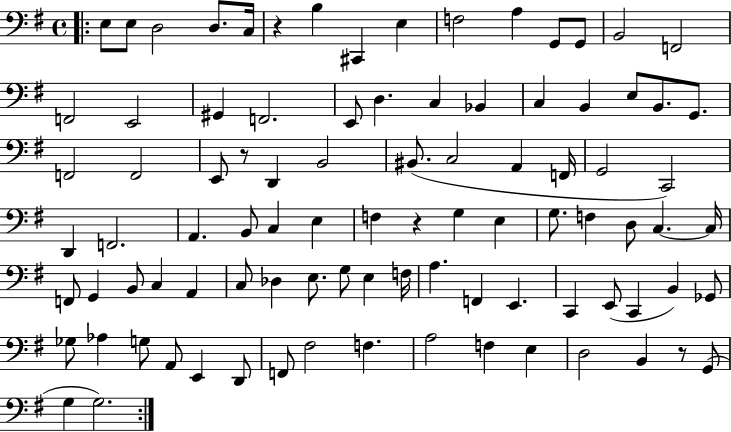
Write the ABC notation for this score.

X:1
T:
M:C
L:1/8
K:G clef=bass
|: E, E, D,4 D,3/2 C,/2 | z2 B,2 ^C,,2 E,2 | =F,4 A,2 G,, G,, | B,,4 =F,,4 |
=F,,4 E,,4 | ^G,,2 =F,,6 | E,, D,3 C,2 _B,,2 | C,2 B,,2 E, B,,3/2 G,,3/2 |
=F,,4 =F,,4 | E,, z D,,2 B,,4 | (^B,,3/2 C,4 A,,2 =F,,/2 | G,,4 C,,4) |
D,,2 =F,,6 | A,,3 B,, C,2 E,2 | =F,2 z2 G,2 E,2 | G,3/2 =F,2 D, C,3- C,/2 |
=F,, G,,2 B,, C,2 A,,2 | C, _D,2 E,3/2 G, E,2 =F,/2 | A,3 =F,,2 E,,3 | C,,2 (E,, C,,2 B,,2) _G,, |
_G, _A,2 =G, =A,, E,,2 D,, | =F,, ^F,4 =F,3 | A,4 =F,2 E,2 | D,4 B,,2 z (G,, |
G,2 G,6) :|